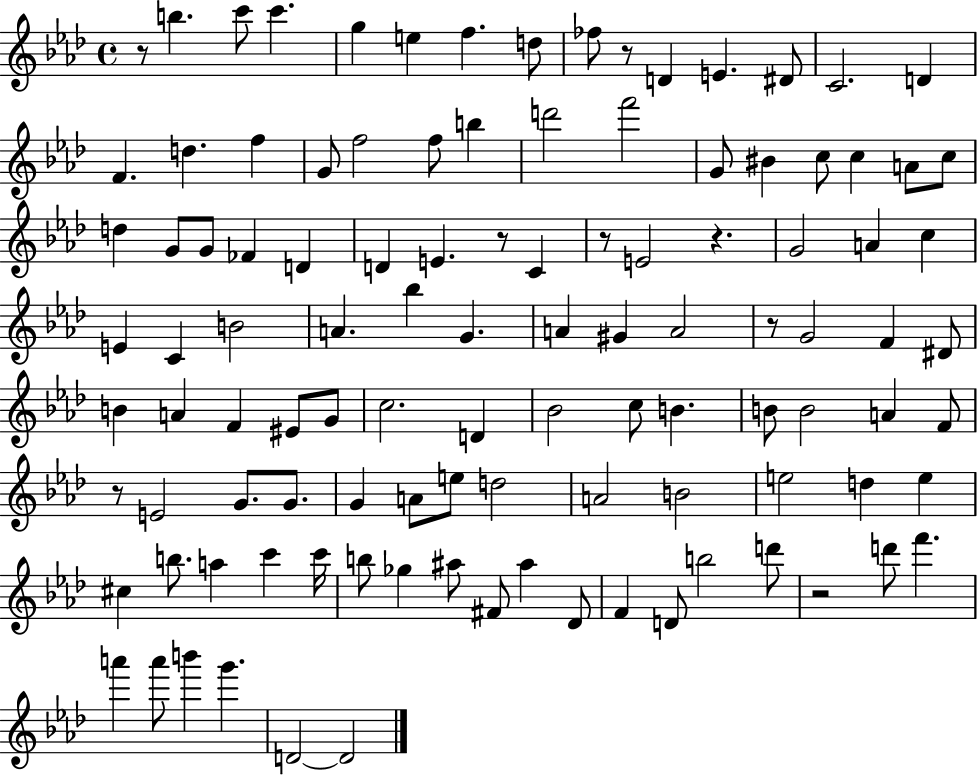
{
  \clef treble
  \time 4/4
  \defaultTimeSignature
  \key aes \major
  r8 b''4. c'''8 c'''4. | g''4 e''4 f''4. d''8 | fes''8 r8 d'4 e'4. dis'8 | c'2. d'4 | \break f'4. d''4. f''4 | g'8 f''2 f''8 b''4 | d'''2 f'''2 | g'8 bis'4 c''8 c''4 a'8 c''8 | \break d''4 g'8 g'8 fes'4 d'4 | d'4 e'4. r8 c'4 | r8 e'2 r4. | g'2 a'4 c''4 | \break e'4 c'4 b'2 | a'4. bes''4 g'4. | a'4 gis'4 a'2 | r8 g'2 f'4 dis'8 | \break b'4 a'4 f'4 eis'8 g'8 | c''2. d'4 | bes'2 c''8 b'4. | b'8 b'2 a'4 f'8 | \break r8 e'2 g'8. g'8. | g'4 a'8 e''8 d''2 | a'2 b'2 | e''2 d''4 e''4 | \break cis''4 b''8. a''4 c'''4 c'''16 | b''8 ges''4 ais''8 fis'8 ais''4 des'8 | f'4 d'8 b''2 d'''8 | r2 d'''8 f'''4. | \break a'''4 a'''8 b'''4 g'''4. | d'2~ d'2 | \bar "|."
}